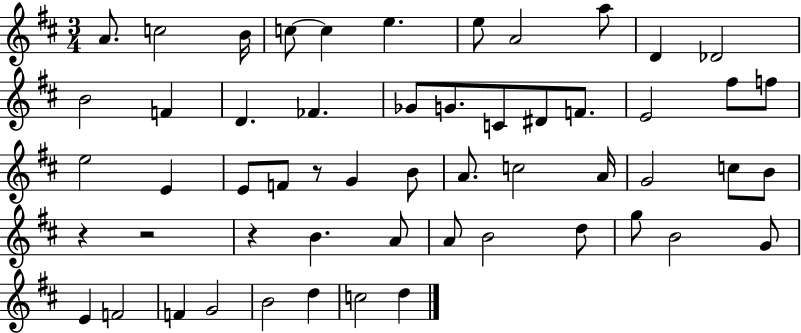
{
  \clef treble
  \numericTimeSignature
  \time 3/4
  \key d \major
  a'8. c''2 b'16 | c''8~ c''4 e''4. | e''8 a'2 a''8 | d'4 des'2 | \break b'2 f'4 | d'4. fes'4. | ges'8 g'8. c'8 dis'8 f'8. | e'2 fis''8 f''8 | \break e''2 e'4 | e'8 f'8 r8 g'4 b'8 | a'8. c''2 a'16 | g'2 c''8 b'8 | \break r4 r2 | r4 b'4. a'8 | a'8 b'2 d''8 | g''8 b'2 g'8 | \break e'4 f'2 | f'4 g'2 | b'2 d''4 | c''2 d''4 | \break \bar "|."
}